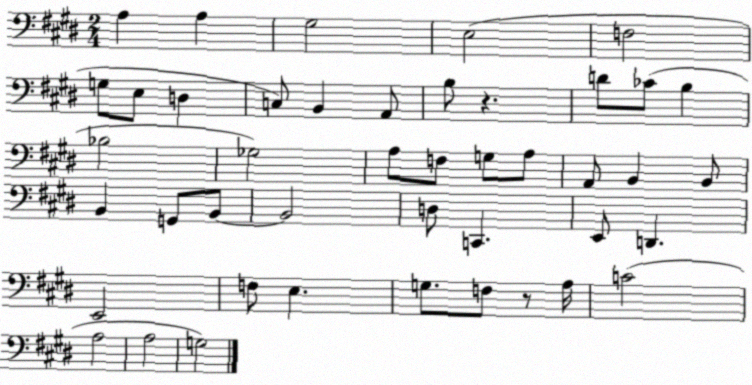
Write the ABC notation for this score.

X:1
T:
M:2/4
L:1/8
K:E clef=bass
A,2 A,2 | G,4 | (E,4 | =F,4 |
=G, E, =D,2 | =C,) B,,2 A,, | B, z3 | =D (_C B,2 |
_B,4 | _G,4) | A, =F, =G, A, | A,, B,,2 B,, |
B,,2 =G,, B,,- | B,,4 | =D, =C,,3 | E,, =D,,3 |
E,,4 | =F, E,3 | =G,3/2 =F, z A,/2 | (=C4 |
A,4 | A,4 | =G,4) |]